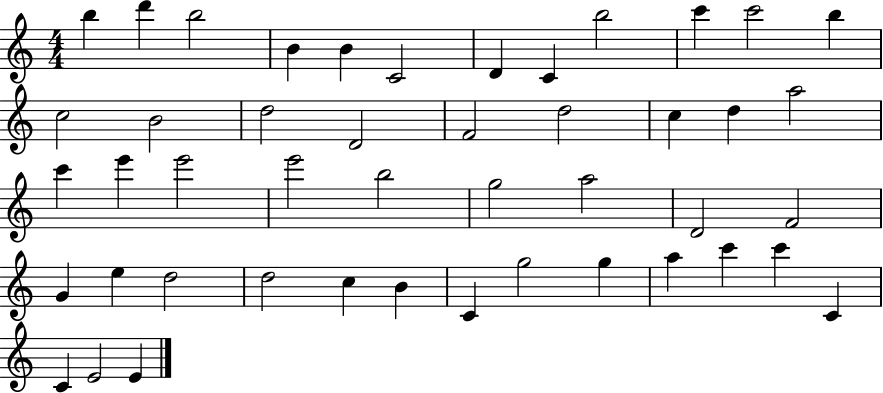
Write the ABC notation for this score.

X:1
T:
M:4/4
L:1/8
K:C
b2 d'2 b4 | B2 B2 C4 | D2 C2 b4 | c'2 c'4 b2 |
c4 B4 | d4 D4 | F4 d4 | c2 d2 a4 |
c'2 e'2 e'4 | e'4 b4 | g4 a4 | D4 F4 |
G2 e2 d4 | d4 c2 B2 | C2 g4 g2 | a2 c'2 c'2 C2 |
C2 E4 E2 |]